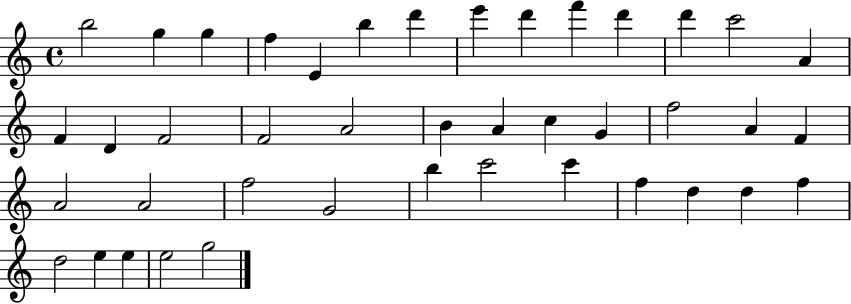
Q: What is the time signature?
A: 4/4